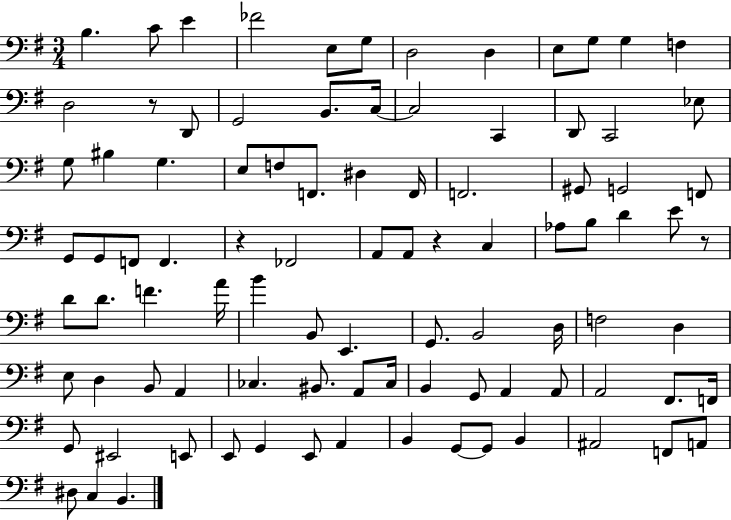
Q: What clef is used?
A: bass